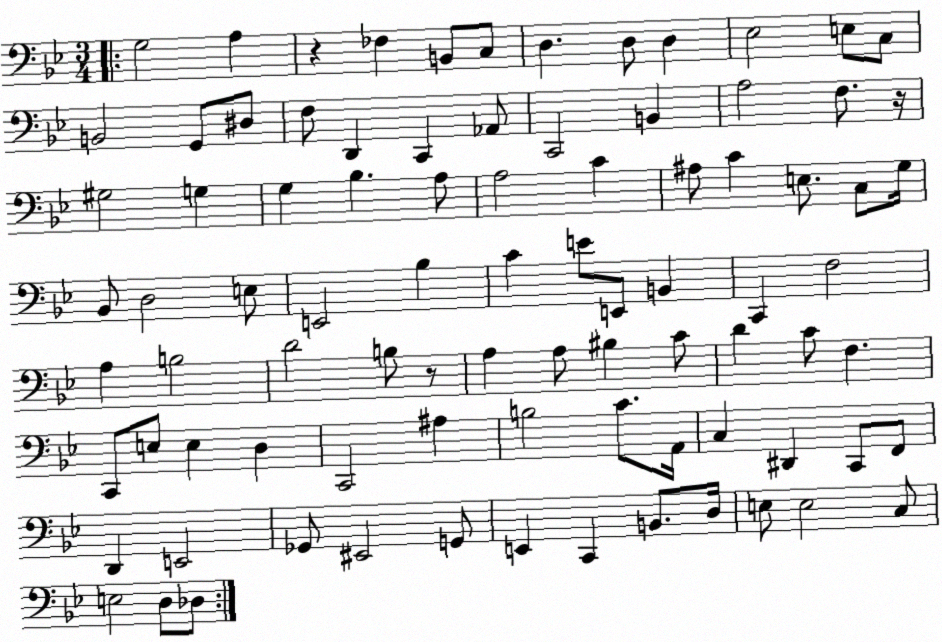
X:1
T:
M:3/4
L:1/8
K:Bb clef=bass
|: G,4 A,2 | z2 _F,2 =B,, C, | D,3 D, D,2 | E,4 =E, C, |
=B,,4 G,, ^D, | F, D,,2 C,,2 _A,, | C,,4 =B,,2 | A,4 F,3/2 z/2 |
^G,4 =G,2 | G,2 B,3 A, | A,4 C2 | ^A, C2 =E,3/2 C, G,/2 |
B,, D,4 =E, | =E,,4 B,2 | C2 =E =E,, =B,,2 | C,,2 F,4 |
A,2 =B,4 | D4 =B, z | A,2 A, ^B,2 C | D2 C F,3 |
C,, =E, =E,2 D,2 | C,,4 ^A,2 | =B,4 C3/2 A,,/2 | C,2 ^D,,2 C,, F,, |
D,,2 =E,,4 | _G,, ^E,,4 =G,, | =E,,2 C,,2 =B,,3/2 D,/2 | =E, =E,4 C, |
=E,4 D, _D, :|